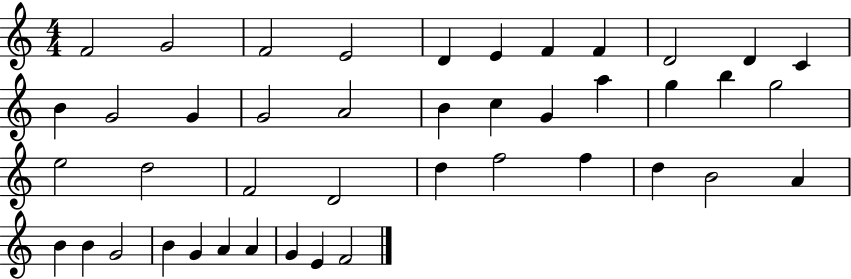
F4/h G4/h F4/h E4/h D4/q E4/q F4/q F4/q D4/h D4/q C4/q B4/q G4/h G4/q G4/h A4/h B4/q C5/q G4/q A5/q G5/q B5/q G5/h E5/h D5/h F4/h D4/h D5/q F5/h F5/q D5/q B4/h A4/q B4/q B4/q G4/h B4/q G4/q A4/q A4/q G4/q E4/q F4/h